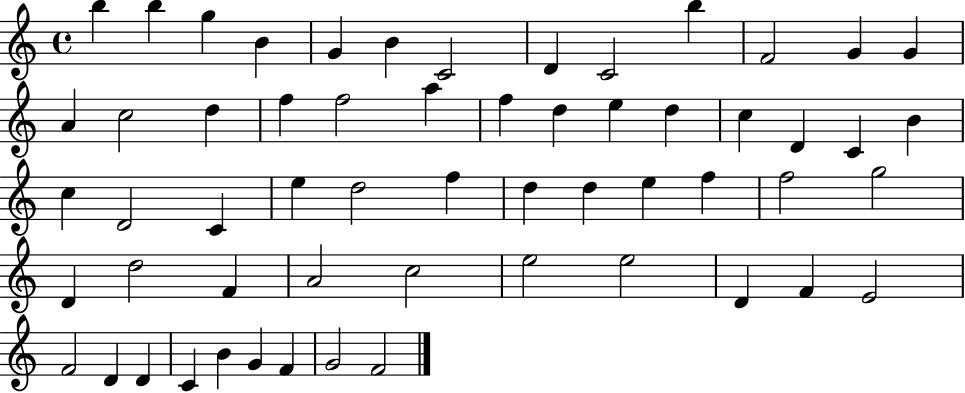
X:1
T:
M:C
L:1/8
K:C
b2 b2 g2 B2 | G2 B2 C4 | D2 C4 b2 | F4 G2 G2 |
A2 c4 d2 | f2 f4 a2 | f2 d2 e2 d2 | c2 D2 C2 B2 |
c2 D4 C2 | e2 d4 f2 | d2 d2 e2 f2 | f4 g4 |
D2 d4 F2 | A4 c4 | e4 e4 | D2 F2 E4 |
F4 D2 D2 | C2 B2 G2 F2 | G4 F4 |]